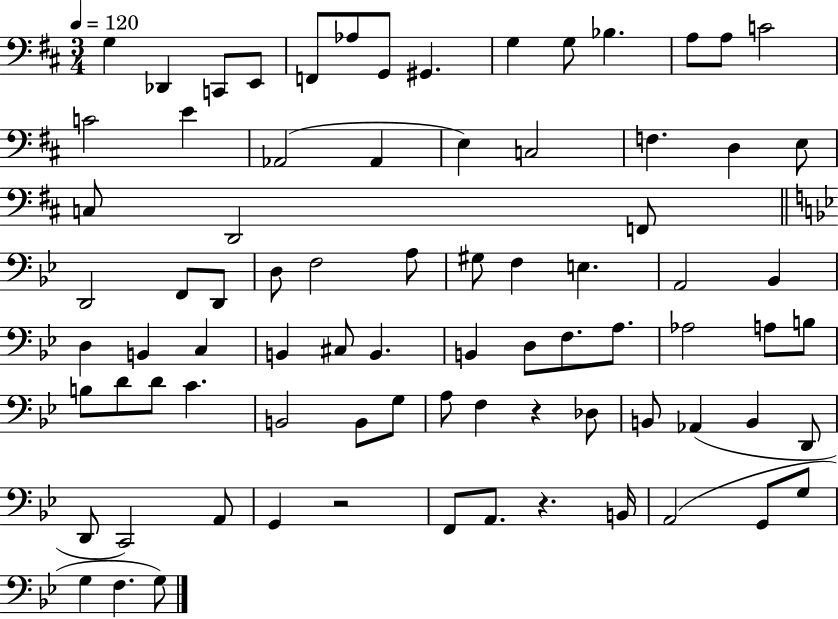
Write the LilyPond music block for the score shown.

{
  \clef bass
  \numericTimeSignature
  \time 3/4
  \key d \major
  \tempo 4 = 120
  g4 des,4 c,8 e,8 | f,8 aes8 g,8 gis,4. | g4 g8 bes4. | a8 a8 c'2 | \break c'2 e'4 | aes,2( aes,4 | e4) c2 | f4. d4 e8 | \break c8 d,2 f,8 | \bar "||" \break \key bes \major d,2 f,8 d,8 | d8 f2 a8 | gis8 f4 e4. | a,2 bes,4 | \break d4 b,4 c4 | b,4 cis8 b,4. | b,4 d8 f8. a8. | aes2 a8 b8 | \break b8 d'8 d'8 c'4. | b,2 b,8 g8 | a8 f4 r4 des8 | b,8 aes,4( b,4 d,8 | \break d,8 c,2) a,8 | g,4 r2 | f,8 a,8. r4. b,16 | a,2( g,8 g8 | \break g4 f4. g8) | \bar "|."
}